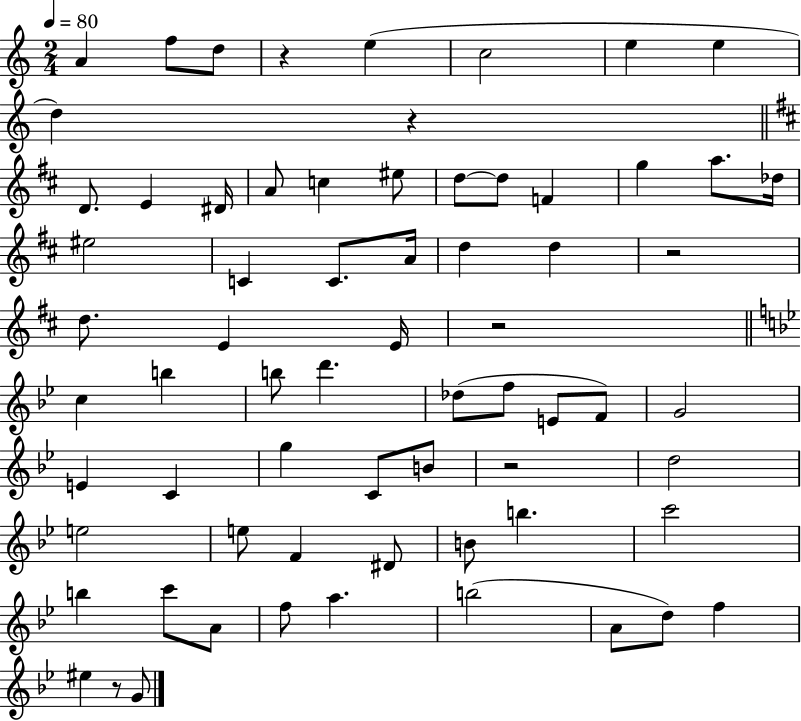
{
  \clef treble
  \numericTimeSignature
  \time 2/4
  \key c \major
  \tempo 4 = 80
  a'4 f''8 d''8 | r4 e''4( | c''2 | e''4 e''4 | \break d''4) r4 | \bar "||" \break \key d \major d'8. e'4 dis'16 | a'8 c''4 eis''8 | d''8~ d''8 f'4 | g''4 a''8. des''16 | \break eis''2 | c'4 c'8. a'16 | d''4 d''4 | r2 | \break d''8. e'4 e'16 | r2 | \bar "||" \break \key bes \major c''4 b''4 | b''8 d'''4. | des''8( f''8 e'8 f'8) | g'2 | \break e'4 c'4 | g''4 c'8 b'8 | r2 | d''2 | \break e''2 | e''8 f'4 dis'8 | b'8 b''4. | c'''2 | \break b''4 c'''8 a'8 | f''8 a''4. | b''2( | a'8 d''8) f''4 | \break eis''4 r8 g'8 | \bar "|."
}